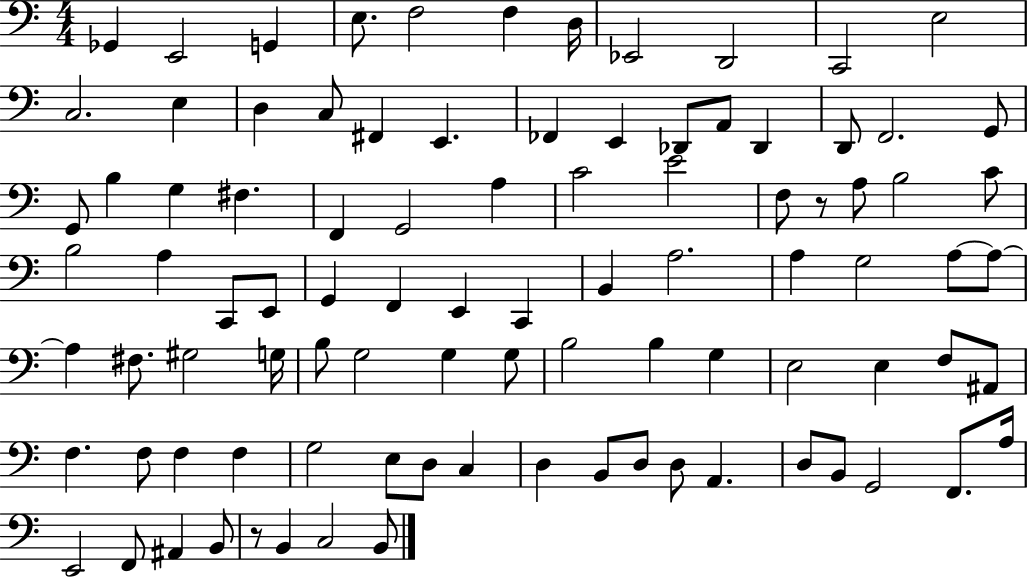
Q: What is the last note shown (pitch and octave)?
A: B2